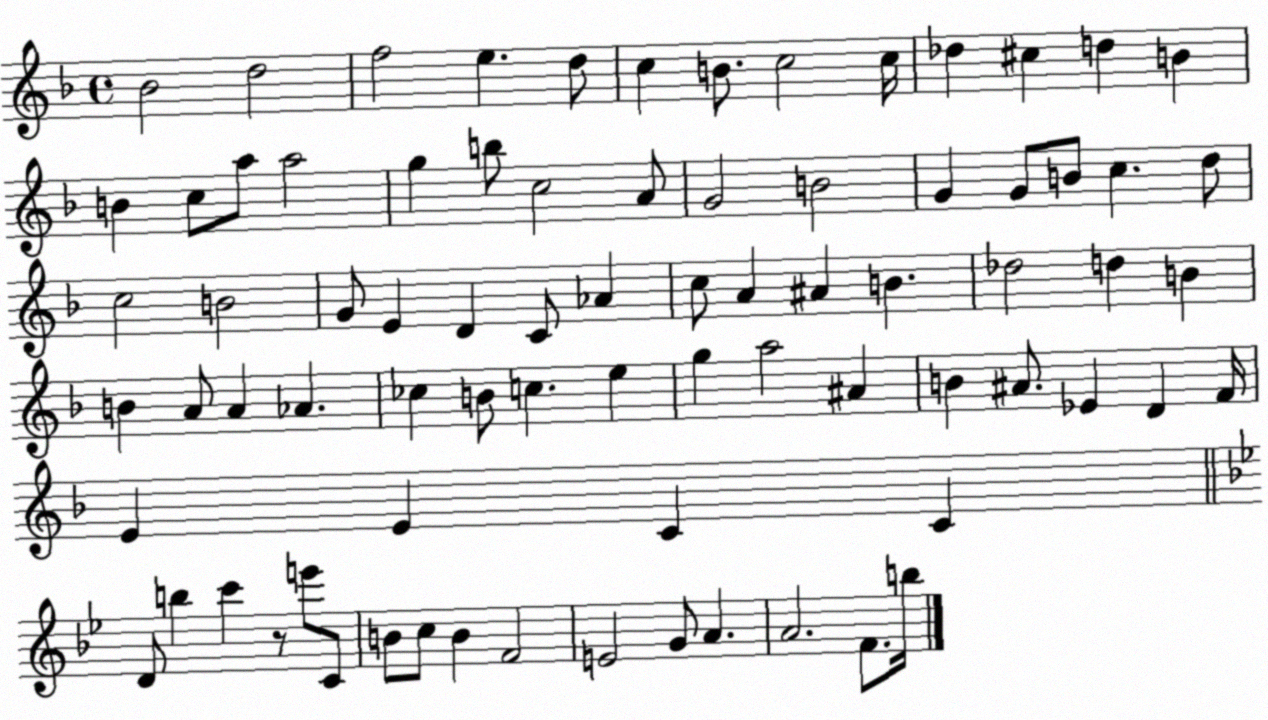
X:1
T:
M:C
L:1/8
K:F
B4 d4 | f4 e3 d | c2 =B3/2 c4 c/2 | _d2 ^c2 =d2 =B2 |
=B2 c a a4 | g2 =b c4 A | G4 =B4 | G2 G =B c3 d |
c4 =B4 | G E2 D2 C _A2 | c A2 ^A2 =B3 | _d4 =d2 =B2 |
=B2 A A2 _A3 | _c2 =B =c3 e2 | g2 a4 ^A2 | =B2 ^A3/2 _E2 D2 F/2 |
E2 E2 C2 C2 ||
K:Bb
D =b2 c'2 z =e' C | =B c =B2 F4 | =E4 G A3 | A6 F3/2 =b/2 |]